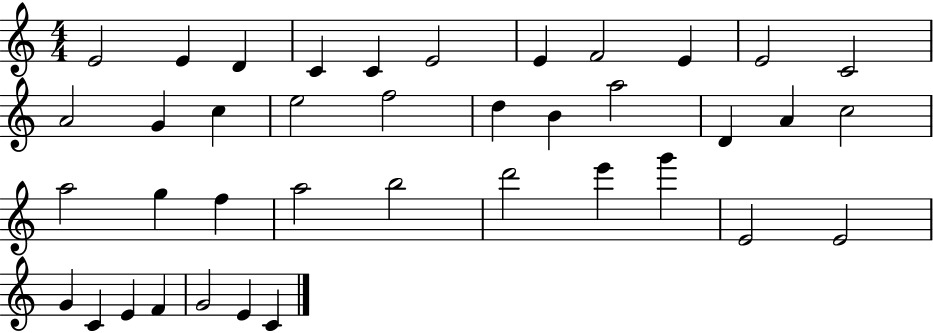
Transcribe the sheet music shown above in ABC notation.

X:1
T:
M:4/4
L:1/8
K:C
E4 E2 D2 | C2 C2 E4 | E2 F4 E2 | E4 C4 |
A4 G2 c2 | e4 f4 | d2 B2 a4 | D2 A2 c4 |
a4 g2 f2 | a4 b4 | d'4 e'2 g'2 | E4 E4 |
G2 C2 E2 F2 | G4 E2 C2 |]